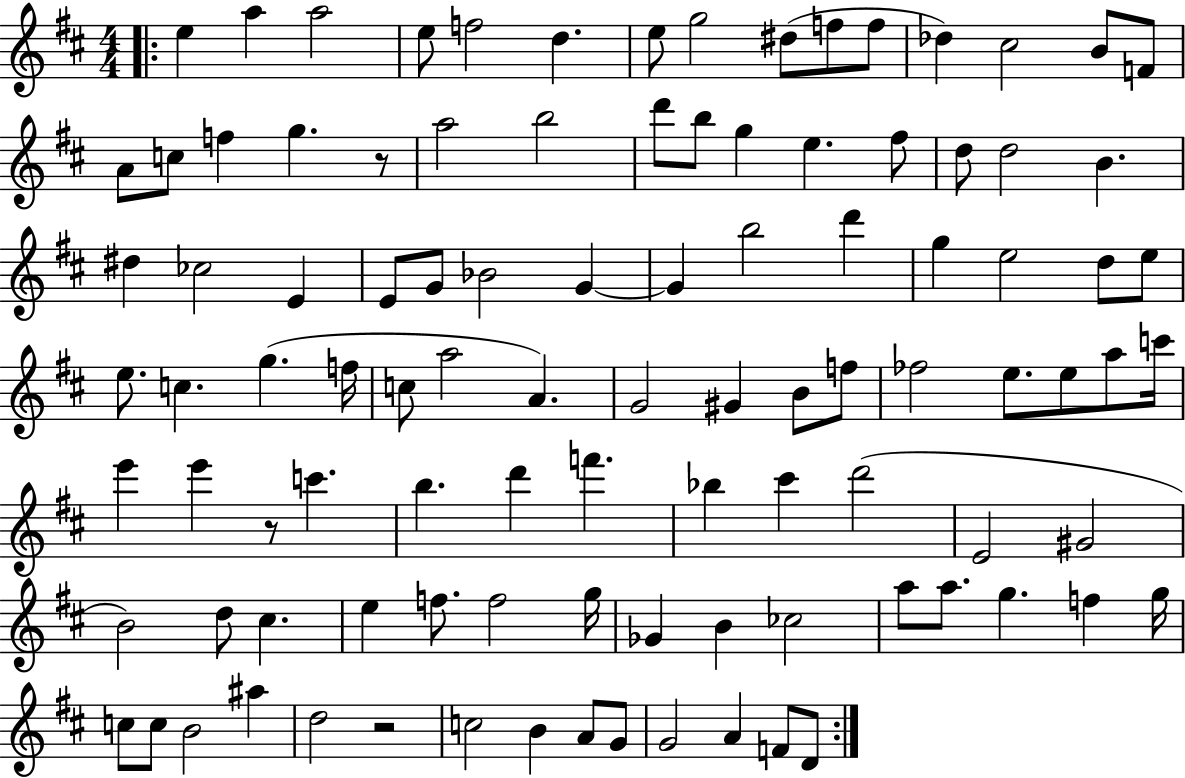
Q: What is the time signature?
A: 4/4